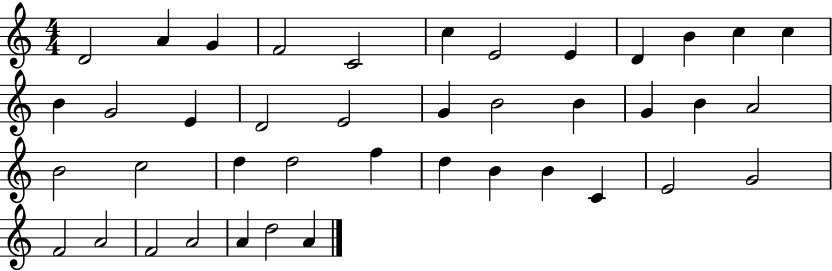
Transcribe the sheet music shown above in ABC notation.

X:1
T:
M:4/4
L:1/8
K:C
D4 A2 G2 | F4 C4 | c2 E4 E2 | D2 B2 c2 c2 |
B2 G4 E2 | D4 E4 | G2 B4 B2 | G2 B2 A4 |
B4 c4 | d2 d4 f2 | d2 B2 B2 C2 | E4 G4 |
F4 A4 | F4 A4 | A2 d4 A2 |]